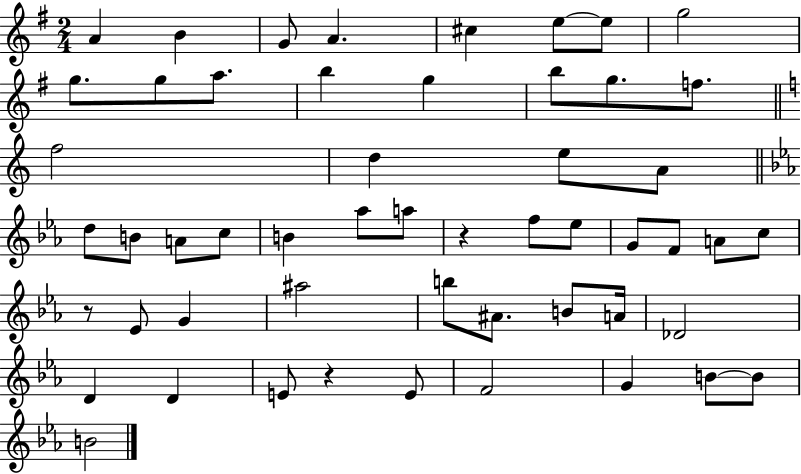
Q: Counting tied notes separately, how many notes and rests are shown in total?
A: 53